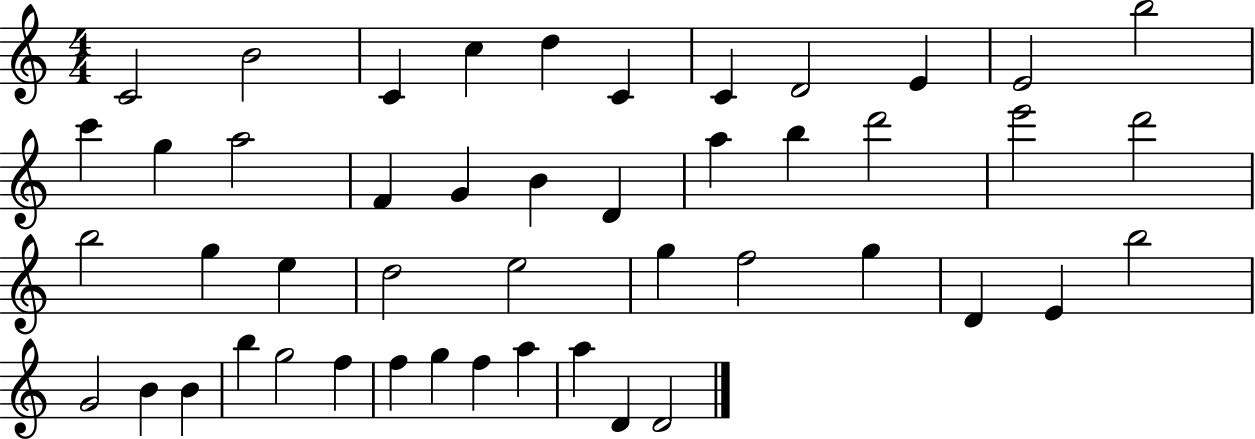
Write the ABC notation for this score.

X:1
T:
M:4/4
L:1/8
K:C
C4 B4 | C2 c2 d2 C2 | C2 D4 E2 | E4 b4 |
c'2 g2 a4 | F2 G2 B2 D2 | a2 b2 d'4 | e'4 d'4 |
b4 g2 e2 | d4 e4 | g2 f4 g2 | D2 E2 b4 |
G4 B2 B2 | b2 g4 f2 | f2 g2 f2 a2 | a2 D2 D4 |]